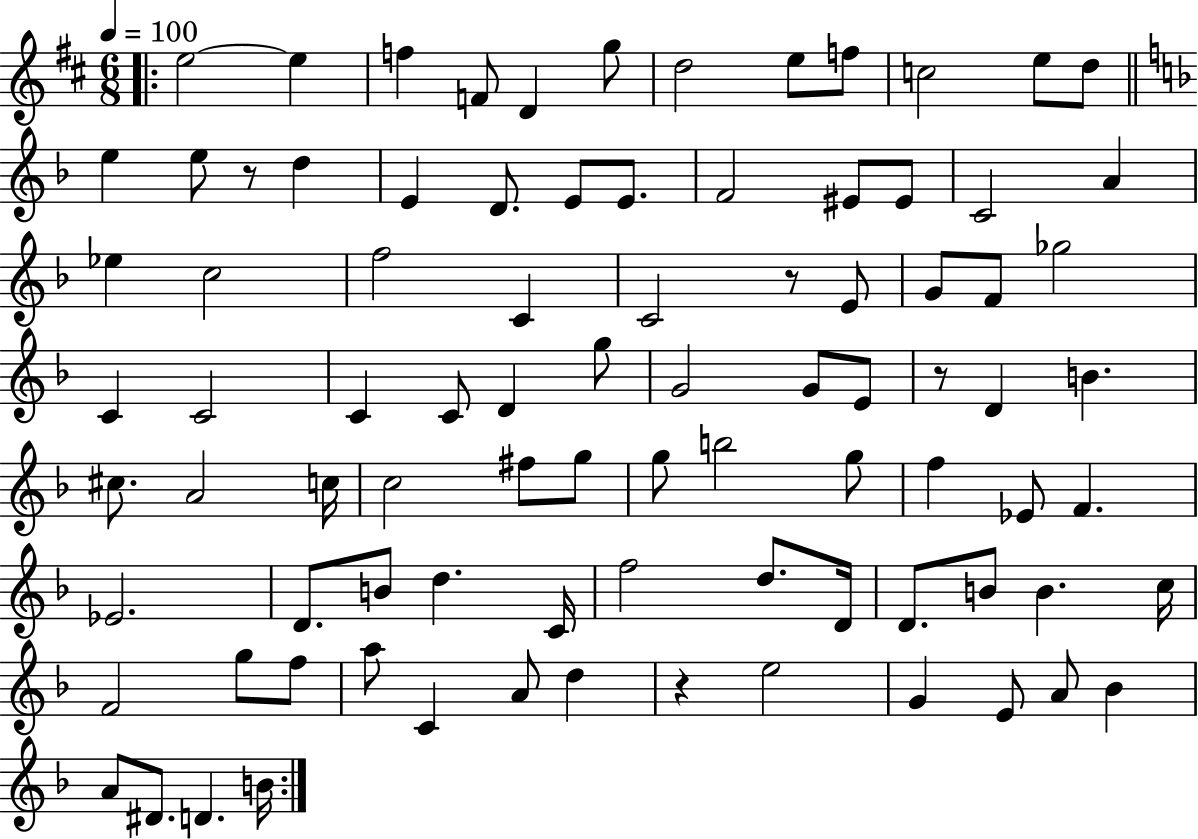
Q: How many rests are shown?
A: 4